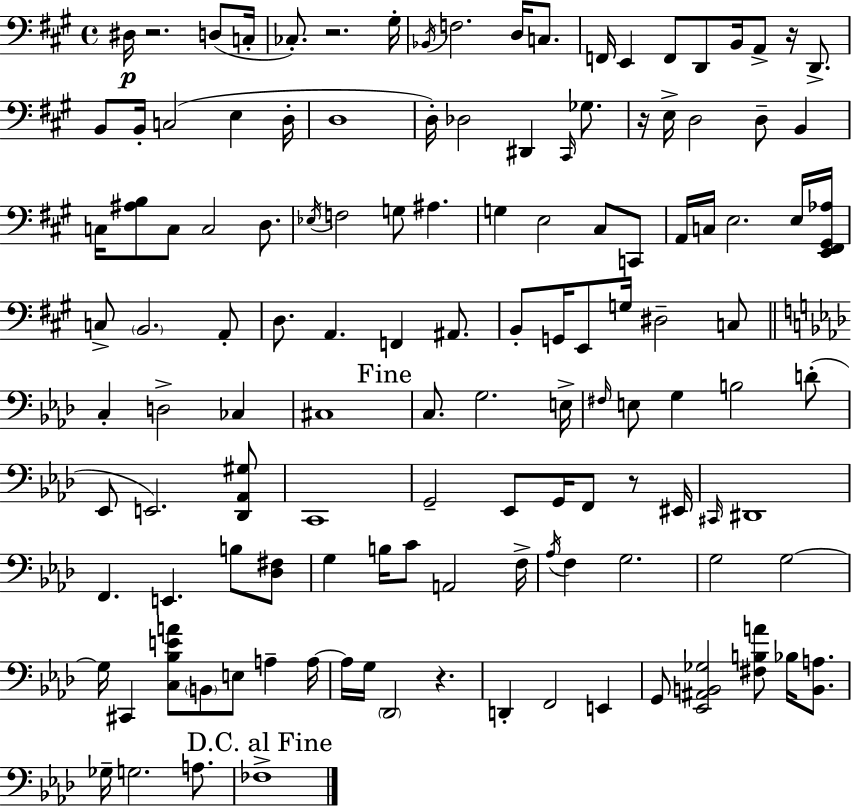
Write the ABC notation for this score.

X:1
T:
M:C
L:1/8
K:A clef=bass
!p!^D,/2 z6 (=D, .=C,/2 | ._C,3/2) z6 .G,/2 | {/_B,,/2} =F,6 D,/2 =C,3/2 | =F,,/2 E,,2 =F,, D,, B,,/2 !accent!A,, z/2 !accent!D,,3/2 |
B,, .B,,/2 (=C,4 E,2 .D,/2 | D,8 | .D,/2) _D,4 ^D,,2 {C,,/2} _G,3/2 | z/2 !accent!E,/2 D,4 !tenuto!D, B,,2 |
=C,/2 [^A,B,] =C, =C,4 D,3/2 | {/_E,/2} =F,4 =G, ^A,3 | =G,2 E,4 C, =C,, | A,,/2 =C,/2 E,6 E,/2 [E,,F,,G,,_A,]/2 |
!accent!=C, B,,6 .A,, | D,3/2 A,,3 =F,,2 ^A,,3/2 | .B,, =G,,/2 E,, =G,/2 !tenuto!^D,4 =C, ||
K:Ab clef=bass
.C,2 !accent!=D,4 _C,2 | ^C,8 "^Fine"| C,3/2 G,6 !accent!=E,/2 | {^F,/2} =E, G,2 =B,4 (.=D |
E,, =E,,6) [D,,A,,^G,] | C,,8 | !tenuto!G,,4 E,, G,,/2 F,, z ^E,,/2 | {^C,,/2} ^D,,8 |
F,,3 =E,,3 =B, [D,^F,] | G,2 =B,/2 C =A,,4 !accent!F,/2 | {/A,/2} F,2 G,6 | G,4 G,4- |
G,/2 ^C,,2 [=C,B,=E=A] =B,, =E, !tenuto!=A,2 =A,/2- | =A,/2 G,/2 D,,4 z3 | .=D,,2 F,,4 =E,,2 | G,, [E,,^A,,=B,,_G,]4 [^F,=B,=A] _B,/2 [=B,,=A,]3/2 |
!tenuto!_G,/2 =G,6 =A,3/2 | !accent!_F,8 "^D.C. al Fine"|]